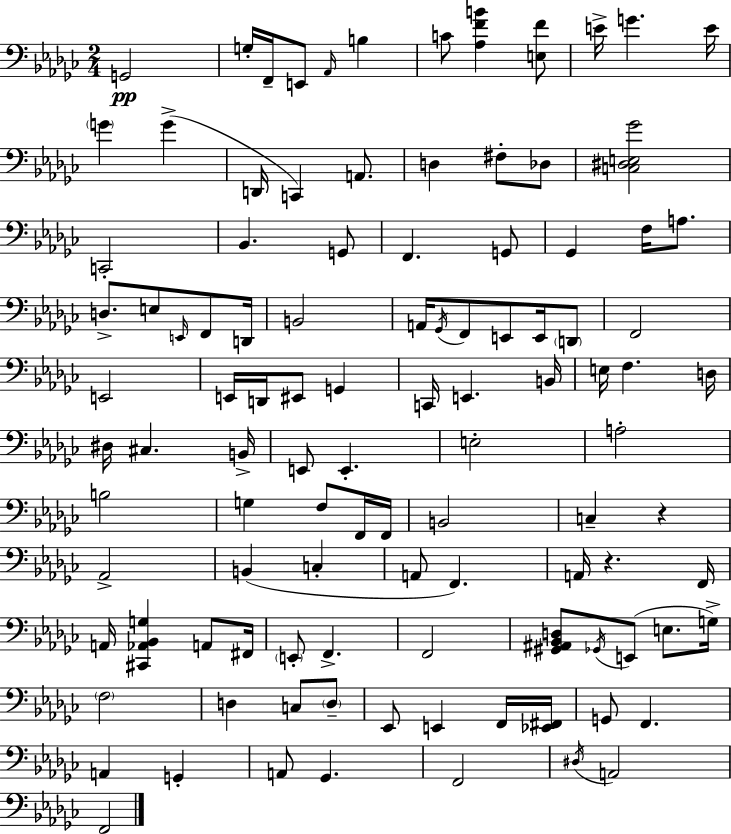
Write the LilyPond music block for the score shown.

{
  \clef bass
  \numericTimeSignature
  \time 2/4
  \key ees \minor
  g,2\pp | g16-. f,16-- e,8 \grace { aes,16 } b4 | c'8 <aes f' b'>4 <e f'>8 | e'16-> g'4. e'16 | \break \parenthesize g'4 g'4->( | d,16 c,4) a,8. | d4 fis8-. des8 | <c dis e ges'>2 | \break c,2-. | bes,4. g,8 | f,4. g,8 | ges,4 f16 a8. | \break d8.-> e8 \grace { e,16 } f,8 d,16 | b,2 | a,16 \acciaccatura { ges,16 } f,8 e,8 e,16 \parenthesize d,8 | f,2 | \break e,2 | e,16 d,16 eis,8 g,4 | c,16 e,4. b,16 | e16 f4. d16 | \break dis16 cis4. b,16-> | e,8 e,4.-. | e2-. | a2-. | \break b2 | g4 f8 f,16 f,16 | b,2 | c4-- r4 | \break aes,2-> | b,4( c4-. | a,8 f,4.) | a,16 r4. f,16 | \break a,16 <cis, aes, bes, g>4 a,8 fis,16 | \parenthesize e,8-. f,4.-> | f,2 | <gis, ais, bes, d>8 \acciaccatura { ges,16 }( e,8 e8. g16->) | \break \parenthesize f2 | d4 c8 \parenthesize d8-- | ees,8 e,4 f,16 <ees, fis,>16 | g,8 f,4. | \break a,4 g,4-. | a,8 ges,4. | f,2 | \acciaccatura { dis16 } a,2 | \break f,2 | \bar "|."
}